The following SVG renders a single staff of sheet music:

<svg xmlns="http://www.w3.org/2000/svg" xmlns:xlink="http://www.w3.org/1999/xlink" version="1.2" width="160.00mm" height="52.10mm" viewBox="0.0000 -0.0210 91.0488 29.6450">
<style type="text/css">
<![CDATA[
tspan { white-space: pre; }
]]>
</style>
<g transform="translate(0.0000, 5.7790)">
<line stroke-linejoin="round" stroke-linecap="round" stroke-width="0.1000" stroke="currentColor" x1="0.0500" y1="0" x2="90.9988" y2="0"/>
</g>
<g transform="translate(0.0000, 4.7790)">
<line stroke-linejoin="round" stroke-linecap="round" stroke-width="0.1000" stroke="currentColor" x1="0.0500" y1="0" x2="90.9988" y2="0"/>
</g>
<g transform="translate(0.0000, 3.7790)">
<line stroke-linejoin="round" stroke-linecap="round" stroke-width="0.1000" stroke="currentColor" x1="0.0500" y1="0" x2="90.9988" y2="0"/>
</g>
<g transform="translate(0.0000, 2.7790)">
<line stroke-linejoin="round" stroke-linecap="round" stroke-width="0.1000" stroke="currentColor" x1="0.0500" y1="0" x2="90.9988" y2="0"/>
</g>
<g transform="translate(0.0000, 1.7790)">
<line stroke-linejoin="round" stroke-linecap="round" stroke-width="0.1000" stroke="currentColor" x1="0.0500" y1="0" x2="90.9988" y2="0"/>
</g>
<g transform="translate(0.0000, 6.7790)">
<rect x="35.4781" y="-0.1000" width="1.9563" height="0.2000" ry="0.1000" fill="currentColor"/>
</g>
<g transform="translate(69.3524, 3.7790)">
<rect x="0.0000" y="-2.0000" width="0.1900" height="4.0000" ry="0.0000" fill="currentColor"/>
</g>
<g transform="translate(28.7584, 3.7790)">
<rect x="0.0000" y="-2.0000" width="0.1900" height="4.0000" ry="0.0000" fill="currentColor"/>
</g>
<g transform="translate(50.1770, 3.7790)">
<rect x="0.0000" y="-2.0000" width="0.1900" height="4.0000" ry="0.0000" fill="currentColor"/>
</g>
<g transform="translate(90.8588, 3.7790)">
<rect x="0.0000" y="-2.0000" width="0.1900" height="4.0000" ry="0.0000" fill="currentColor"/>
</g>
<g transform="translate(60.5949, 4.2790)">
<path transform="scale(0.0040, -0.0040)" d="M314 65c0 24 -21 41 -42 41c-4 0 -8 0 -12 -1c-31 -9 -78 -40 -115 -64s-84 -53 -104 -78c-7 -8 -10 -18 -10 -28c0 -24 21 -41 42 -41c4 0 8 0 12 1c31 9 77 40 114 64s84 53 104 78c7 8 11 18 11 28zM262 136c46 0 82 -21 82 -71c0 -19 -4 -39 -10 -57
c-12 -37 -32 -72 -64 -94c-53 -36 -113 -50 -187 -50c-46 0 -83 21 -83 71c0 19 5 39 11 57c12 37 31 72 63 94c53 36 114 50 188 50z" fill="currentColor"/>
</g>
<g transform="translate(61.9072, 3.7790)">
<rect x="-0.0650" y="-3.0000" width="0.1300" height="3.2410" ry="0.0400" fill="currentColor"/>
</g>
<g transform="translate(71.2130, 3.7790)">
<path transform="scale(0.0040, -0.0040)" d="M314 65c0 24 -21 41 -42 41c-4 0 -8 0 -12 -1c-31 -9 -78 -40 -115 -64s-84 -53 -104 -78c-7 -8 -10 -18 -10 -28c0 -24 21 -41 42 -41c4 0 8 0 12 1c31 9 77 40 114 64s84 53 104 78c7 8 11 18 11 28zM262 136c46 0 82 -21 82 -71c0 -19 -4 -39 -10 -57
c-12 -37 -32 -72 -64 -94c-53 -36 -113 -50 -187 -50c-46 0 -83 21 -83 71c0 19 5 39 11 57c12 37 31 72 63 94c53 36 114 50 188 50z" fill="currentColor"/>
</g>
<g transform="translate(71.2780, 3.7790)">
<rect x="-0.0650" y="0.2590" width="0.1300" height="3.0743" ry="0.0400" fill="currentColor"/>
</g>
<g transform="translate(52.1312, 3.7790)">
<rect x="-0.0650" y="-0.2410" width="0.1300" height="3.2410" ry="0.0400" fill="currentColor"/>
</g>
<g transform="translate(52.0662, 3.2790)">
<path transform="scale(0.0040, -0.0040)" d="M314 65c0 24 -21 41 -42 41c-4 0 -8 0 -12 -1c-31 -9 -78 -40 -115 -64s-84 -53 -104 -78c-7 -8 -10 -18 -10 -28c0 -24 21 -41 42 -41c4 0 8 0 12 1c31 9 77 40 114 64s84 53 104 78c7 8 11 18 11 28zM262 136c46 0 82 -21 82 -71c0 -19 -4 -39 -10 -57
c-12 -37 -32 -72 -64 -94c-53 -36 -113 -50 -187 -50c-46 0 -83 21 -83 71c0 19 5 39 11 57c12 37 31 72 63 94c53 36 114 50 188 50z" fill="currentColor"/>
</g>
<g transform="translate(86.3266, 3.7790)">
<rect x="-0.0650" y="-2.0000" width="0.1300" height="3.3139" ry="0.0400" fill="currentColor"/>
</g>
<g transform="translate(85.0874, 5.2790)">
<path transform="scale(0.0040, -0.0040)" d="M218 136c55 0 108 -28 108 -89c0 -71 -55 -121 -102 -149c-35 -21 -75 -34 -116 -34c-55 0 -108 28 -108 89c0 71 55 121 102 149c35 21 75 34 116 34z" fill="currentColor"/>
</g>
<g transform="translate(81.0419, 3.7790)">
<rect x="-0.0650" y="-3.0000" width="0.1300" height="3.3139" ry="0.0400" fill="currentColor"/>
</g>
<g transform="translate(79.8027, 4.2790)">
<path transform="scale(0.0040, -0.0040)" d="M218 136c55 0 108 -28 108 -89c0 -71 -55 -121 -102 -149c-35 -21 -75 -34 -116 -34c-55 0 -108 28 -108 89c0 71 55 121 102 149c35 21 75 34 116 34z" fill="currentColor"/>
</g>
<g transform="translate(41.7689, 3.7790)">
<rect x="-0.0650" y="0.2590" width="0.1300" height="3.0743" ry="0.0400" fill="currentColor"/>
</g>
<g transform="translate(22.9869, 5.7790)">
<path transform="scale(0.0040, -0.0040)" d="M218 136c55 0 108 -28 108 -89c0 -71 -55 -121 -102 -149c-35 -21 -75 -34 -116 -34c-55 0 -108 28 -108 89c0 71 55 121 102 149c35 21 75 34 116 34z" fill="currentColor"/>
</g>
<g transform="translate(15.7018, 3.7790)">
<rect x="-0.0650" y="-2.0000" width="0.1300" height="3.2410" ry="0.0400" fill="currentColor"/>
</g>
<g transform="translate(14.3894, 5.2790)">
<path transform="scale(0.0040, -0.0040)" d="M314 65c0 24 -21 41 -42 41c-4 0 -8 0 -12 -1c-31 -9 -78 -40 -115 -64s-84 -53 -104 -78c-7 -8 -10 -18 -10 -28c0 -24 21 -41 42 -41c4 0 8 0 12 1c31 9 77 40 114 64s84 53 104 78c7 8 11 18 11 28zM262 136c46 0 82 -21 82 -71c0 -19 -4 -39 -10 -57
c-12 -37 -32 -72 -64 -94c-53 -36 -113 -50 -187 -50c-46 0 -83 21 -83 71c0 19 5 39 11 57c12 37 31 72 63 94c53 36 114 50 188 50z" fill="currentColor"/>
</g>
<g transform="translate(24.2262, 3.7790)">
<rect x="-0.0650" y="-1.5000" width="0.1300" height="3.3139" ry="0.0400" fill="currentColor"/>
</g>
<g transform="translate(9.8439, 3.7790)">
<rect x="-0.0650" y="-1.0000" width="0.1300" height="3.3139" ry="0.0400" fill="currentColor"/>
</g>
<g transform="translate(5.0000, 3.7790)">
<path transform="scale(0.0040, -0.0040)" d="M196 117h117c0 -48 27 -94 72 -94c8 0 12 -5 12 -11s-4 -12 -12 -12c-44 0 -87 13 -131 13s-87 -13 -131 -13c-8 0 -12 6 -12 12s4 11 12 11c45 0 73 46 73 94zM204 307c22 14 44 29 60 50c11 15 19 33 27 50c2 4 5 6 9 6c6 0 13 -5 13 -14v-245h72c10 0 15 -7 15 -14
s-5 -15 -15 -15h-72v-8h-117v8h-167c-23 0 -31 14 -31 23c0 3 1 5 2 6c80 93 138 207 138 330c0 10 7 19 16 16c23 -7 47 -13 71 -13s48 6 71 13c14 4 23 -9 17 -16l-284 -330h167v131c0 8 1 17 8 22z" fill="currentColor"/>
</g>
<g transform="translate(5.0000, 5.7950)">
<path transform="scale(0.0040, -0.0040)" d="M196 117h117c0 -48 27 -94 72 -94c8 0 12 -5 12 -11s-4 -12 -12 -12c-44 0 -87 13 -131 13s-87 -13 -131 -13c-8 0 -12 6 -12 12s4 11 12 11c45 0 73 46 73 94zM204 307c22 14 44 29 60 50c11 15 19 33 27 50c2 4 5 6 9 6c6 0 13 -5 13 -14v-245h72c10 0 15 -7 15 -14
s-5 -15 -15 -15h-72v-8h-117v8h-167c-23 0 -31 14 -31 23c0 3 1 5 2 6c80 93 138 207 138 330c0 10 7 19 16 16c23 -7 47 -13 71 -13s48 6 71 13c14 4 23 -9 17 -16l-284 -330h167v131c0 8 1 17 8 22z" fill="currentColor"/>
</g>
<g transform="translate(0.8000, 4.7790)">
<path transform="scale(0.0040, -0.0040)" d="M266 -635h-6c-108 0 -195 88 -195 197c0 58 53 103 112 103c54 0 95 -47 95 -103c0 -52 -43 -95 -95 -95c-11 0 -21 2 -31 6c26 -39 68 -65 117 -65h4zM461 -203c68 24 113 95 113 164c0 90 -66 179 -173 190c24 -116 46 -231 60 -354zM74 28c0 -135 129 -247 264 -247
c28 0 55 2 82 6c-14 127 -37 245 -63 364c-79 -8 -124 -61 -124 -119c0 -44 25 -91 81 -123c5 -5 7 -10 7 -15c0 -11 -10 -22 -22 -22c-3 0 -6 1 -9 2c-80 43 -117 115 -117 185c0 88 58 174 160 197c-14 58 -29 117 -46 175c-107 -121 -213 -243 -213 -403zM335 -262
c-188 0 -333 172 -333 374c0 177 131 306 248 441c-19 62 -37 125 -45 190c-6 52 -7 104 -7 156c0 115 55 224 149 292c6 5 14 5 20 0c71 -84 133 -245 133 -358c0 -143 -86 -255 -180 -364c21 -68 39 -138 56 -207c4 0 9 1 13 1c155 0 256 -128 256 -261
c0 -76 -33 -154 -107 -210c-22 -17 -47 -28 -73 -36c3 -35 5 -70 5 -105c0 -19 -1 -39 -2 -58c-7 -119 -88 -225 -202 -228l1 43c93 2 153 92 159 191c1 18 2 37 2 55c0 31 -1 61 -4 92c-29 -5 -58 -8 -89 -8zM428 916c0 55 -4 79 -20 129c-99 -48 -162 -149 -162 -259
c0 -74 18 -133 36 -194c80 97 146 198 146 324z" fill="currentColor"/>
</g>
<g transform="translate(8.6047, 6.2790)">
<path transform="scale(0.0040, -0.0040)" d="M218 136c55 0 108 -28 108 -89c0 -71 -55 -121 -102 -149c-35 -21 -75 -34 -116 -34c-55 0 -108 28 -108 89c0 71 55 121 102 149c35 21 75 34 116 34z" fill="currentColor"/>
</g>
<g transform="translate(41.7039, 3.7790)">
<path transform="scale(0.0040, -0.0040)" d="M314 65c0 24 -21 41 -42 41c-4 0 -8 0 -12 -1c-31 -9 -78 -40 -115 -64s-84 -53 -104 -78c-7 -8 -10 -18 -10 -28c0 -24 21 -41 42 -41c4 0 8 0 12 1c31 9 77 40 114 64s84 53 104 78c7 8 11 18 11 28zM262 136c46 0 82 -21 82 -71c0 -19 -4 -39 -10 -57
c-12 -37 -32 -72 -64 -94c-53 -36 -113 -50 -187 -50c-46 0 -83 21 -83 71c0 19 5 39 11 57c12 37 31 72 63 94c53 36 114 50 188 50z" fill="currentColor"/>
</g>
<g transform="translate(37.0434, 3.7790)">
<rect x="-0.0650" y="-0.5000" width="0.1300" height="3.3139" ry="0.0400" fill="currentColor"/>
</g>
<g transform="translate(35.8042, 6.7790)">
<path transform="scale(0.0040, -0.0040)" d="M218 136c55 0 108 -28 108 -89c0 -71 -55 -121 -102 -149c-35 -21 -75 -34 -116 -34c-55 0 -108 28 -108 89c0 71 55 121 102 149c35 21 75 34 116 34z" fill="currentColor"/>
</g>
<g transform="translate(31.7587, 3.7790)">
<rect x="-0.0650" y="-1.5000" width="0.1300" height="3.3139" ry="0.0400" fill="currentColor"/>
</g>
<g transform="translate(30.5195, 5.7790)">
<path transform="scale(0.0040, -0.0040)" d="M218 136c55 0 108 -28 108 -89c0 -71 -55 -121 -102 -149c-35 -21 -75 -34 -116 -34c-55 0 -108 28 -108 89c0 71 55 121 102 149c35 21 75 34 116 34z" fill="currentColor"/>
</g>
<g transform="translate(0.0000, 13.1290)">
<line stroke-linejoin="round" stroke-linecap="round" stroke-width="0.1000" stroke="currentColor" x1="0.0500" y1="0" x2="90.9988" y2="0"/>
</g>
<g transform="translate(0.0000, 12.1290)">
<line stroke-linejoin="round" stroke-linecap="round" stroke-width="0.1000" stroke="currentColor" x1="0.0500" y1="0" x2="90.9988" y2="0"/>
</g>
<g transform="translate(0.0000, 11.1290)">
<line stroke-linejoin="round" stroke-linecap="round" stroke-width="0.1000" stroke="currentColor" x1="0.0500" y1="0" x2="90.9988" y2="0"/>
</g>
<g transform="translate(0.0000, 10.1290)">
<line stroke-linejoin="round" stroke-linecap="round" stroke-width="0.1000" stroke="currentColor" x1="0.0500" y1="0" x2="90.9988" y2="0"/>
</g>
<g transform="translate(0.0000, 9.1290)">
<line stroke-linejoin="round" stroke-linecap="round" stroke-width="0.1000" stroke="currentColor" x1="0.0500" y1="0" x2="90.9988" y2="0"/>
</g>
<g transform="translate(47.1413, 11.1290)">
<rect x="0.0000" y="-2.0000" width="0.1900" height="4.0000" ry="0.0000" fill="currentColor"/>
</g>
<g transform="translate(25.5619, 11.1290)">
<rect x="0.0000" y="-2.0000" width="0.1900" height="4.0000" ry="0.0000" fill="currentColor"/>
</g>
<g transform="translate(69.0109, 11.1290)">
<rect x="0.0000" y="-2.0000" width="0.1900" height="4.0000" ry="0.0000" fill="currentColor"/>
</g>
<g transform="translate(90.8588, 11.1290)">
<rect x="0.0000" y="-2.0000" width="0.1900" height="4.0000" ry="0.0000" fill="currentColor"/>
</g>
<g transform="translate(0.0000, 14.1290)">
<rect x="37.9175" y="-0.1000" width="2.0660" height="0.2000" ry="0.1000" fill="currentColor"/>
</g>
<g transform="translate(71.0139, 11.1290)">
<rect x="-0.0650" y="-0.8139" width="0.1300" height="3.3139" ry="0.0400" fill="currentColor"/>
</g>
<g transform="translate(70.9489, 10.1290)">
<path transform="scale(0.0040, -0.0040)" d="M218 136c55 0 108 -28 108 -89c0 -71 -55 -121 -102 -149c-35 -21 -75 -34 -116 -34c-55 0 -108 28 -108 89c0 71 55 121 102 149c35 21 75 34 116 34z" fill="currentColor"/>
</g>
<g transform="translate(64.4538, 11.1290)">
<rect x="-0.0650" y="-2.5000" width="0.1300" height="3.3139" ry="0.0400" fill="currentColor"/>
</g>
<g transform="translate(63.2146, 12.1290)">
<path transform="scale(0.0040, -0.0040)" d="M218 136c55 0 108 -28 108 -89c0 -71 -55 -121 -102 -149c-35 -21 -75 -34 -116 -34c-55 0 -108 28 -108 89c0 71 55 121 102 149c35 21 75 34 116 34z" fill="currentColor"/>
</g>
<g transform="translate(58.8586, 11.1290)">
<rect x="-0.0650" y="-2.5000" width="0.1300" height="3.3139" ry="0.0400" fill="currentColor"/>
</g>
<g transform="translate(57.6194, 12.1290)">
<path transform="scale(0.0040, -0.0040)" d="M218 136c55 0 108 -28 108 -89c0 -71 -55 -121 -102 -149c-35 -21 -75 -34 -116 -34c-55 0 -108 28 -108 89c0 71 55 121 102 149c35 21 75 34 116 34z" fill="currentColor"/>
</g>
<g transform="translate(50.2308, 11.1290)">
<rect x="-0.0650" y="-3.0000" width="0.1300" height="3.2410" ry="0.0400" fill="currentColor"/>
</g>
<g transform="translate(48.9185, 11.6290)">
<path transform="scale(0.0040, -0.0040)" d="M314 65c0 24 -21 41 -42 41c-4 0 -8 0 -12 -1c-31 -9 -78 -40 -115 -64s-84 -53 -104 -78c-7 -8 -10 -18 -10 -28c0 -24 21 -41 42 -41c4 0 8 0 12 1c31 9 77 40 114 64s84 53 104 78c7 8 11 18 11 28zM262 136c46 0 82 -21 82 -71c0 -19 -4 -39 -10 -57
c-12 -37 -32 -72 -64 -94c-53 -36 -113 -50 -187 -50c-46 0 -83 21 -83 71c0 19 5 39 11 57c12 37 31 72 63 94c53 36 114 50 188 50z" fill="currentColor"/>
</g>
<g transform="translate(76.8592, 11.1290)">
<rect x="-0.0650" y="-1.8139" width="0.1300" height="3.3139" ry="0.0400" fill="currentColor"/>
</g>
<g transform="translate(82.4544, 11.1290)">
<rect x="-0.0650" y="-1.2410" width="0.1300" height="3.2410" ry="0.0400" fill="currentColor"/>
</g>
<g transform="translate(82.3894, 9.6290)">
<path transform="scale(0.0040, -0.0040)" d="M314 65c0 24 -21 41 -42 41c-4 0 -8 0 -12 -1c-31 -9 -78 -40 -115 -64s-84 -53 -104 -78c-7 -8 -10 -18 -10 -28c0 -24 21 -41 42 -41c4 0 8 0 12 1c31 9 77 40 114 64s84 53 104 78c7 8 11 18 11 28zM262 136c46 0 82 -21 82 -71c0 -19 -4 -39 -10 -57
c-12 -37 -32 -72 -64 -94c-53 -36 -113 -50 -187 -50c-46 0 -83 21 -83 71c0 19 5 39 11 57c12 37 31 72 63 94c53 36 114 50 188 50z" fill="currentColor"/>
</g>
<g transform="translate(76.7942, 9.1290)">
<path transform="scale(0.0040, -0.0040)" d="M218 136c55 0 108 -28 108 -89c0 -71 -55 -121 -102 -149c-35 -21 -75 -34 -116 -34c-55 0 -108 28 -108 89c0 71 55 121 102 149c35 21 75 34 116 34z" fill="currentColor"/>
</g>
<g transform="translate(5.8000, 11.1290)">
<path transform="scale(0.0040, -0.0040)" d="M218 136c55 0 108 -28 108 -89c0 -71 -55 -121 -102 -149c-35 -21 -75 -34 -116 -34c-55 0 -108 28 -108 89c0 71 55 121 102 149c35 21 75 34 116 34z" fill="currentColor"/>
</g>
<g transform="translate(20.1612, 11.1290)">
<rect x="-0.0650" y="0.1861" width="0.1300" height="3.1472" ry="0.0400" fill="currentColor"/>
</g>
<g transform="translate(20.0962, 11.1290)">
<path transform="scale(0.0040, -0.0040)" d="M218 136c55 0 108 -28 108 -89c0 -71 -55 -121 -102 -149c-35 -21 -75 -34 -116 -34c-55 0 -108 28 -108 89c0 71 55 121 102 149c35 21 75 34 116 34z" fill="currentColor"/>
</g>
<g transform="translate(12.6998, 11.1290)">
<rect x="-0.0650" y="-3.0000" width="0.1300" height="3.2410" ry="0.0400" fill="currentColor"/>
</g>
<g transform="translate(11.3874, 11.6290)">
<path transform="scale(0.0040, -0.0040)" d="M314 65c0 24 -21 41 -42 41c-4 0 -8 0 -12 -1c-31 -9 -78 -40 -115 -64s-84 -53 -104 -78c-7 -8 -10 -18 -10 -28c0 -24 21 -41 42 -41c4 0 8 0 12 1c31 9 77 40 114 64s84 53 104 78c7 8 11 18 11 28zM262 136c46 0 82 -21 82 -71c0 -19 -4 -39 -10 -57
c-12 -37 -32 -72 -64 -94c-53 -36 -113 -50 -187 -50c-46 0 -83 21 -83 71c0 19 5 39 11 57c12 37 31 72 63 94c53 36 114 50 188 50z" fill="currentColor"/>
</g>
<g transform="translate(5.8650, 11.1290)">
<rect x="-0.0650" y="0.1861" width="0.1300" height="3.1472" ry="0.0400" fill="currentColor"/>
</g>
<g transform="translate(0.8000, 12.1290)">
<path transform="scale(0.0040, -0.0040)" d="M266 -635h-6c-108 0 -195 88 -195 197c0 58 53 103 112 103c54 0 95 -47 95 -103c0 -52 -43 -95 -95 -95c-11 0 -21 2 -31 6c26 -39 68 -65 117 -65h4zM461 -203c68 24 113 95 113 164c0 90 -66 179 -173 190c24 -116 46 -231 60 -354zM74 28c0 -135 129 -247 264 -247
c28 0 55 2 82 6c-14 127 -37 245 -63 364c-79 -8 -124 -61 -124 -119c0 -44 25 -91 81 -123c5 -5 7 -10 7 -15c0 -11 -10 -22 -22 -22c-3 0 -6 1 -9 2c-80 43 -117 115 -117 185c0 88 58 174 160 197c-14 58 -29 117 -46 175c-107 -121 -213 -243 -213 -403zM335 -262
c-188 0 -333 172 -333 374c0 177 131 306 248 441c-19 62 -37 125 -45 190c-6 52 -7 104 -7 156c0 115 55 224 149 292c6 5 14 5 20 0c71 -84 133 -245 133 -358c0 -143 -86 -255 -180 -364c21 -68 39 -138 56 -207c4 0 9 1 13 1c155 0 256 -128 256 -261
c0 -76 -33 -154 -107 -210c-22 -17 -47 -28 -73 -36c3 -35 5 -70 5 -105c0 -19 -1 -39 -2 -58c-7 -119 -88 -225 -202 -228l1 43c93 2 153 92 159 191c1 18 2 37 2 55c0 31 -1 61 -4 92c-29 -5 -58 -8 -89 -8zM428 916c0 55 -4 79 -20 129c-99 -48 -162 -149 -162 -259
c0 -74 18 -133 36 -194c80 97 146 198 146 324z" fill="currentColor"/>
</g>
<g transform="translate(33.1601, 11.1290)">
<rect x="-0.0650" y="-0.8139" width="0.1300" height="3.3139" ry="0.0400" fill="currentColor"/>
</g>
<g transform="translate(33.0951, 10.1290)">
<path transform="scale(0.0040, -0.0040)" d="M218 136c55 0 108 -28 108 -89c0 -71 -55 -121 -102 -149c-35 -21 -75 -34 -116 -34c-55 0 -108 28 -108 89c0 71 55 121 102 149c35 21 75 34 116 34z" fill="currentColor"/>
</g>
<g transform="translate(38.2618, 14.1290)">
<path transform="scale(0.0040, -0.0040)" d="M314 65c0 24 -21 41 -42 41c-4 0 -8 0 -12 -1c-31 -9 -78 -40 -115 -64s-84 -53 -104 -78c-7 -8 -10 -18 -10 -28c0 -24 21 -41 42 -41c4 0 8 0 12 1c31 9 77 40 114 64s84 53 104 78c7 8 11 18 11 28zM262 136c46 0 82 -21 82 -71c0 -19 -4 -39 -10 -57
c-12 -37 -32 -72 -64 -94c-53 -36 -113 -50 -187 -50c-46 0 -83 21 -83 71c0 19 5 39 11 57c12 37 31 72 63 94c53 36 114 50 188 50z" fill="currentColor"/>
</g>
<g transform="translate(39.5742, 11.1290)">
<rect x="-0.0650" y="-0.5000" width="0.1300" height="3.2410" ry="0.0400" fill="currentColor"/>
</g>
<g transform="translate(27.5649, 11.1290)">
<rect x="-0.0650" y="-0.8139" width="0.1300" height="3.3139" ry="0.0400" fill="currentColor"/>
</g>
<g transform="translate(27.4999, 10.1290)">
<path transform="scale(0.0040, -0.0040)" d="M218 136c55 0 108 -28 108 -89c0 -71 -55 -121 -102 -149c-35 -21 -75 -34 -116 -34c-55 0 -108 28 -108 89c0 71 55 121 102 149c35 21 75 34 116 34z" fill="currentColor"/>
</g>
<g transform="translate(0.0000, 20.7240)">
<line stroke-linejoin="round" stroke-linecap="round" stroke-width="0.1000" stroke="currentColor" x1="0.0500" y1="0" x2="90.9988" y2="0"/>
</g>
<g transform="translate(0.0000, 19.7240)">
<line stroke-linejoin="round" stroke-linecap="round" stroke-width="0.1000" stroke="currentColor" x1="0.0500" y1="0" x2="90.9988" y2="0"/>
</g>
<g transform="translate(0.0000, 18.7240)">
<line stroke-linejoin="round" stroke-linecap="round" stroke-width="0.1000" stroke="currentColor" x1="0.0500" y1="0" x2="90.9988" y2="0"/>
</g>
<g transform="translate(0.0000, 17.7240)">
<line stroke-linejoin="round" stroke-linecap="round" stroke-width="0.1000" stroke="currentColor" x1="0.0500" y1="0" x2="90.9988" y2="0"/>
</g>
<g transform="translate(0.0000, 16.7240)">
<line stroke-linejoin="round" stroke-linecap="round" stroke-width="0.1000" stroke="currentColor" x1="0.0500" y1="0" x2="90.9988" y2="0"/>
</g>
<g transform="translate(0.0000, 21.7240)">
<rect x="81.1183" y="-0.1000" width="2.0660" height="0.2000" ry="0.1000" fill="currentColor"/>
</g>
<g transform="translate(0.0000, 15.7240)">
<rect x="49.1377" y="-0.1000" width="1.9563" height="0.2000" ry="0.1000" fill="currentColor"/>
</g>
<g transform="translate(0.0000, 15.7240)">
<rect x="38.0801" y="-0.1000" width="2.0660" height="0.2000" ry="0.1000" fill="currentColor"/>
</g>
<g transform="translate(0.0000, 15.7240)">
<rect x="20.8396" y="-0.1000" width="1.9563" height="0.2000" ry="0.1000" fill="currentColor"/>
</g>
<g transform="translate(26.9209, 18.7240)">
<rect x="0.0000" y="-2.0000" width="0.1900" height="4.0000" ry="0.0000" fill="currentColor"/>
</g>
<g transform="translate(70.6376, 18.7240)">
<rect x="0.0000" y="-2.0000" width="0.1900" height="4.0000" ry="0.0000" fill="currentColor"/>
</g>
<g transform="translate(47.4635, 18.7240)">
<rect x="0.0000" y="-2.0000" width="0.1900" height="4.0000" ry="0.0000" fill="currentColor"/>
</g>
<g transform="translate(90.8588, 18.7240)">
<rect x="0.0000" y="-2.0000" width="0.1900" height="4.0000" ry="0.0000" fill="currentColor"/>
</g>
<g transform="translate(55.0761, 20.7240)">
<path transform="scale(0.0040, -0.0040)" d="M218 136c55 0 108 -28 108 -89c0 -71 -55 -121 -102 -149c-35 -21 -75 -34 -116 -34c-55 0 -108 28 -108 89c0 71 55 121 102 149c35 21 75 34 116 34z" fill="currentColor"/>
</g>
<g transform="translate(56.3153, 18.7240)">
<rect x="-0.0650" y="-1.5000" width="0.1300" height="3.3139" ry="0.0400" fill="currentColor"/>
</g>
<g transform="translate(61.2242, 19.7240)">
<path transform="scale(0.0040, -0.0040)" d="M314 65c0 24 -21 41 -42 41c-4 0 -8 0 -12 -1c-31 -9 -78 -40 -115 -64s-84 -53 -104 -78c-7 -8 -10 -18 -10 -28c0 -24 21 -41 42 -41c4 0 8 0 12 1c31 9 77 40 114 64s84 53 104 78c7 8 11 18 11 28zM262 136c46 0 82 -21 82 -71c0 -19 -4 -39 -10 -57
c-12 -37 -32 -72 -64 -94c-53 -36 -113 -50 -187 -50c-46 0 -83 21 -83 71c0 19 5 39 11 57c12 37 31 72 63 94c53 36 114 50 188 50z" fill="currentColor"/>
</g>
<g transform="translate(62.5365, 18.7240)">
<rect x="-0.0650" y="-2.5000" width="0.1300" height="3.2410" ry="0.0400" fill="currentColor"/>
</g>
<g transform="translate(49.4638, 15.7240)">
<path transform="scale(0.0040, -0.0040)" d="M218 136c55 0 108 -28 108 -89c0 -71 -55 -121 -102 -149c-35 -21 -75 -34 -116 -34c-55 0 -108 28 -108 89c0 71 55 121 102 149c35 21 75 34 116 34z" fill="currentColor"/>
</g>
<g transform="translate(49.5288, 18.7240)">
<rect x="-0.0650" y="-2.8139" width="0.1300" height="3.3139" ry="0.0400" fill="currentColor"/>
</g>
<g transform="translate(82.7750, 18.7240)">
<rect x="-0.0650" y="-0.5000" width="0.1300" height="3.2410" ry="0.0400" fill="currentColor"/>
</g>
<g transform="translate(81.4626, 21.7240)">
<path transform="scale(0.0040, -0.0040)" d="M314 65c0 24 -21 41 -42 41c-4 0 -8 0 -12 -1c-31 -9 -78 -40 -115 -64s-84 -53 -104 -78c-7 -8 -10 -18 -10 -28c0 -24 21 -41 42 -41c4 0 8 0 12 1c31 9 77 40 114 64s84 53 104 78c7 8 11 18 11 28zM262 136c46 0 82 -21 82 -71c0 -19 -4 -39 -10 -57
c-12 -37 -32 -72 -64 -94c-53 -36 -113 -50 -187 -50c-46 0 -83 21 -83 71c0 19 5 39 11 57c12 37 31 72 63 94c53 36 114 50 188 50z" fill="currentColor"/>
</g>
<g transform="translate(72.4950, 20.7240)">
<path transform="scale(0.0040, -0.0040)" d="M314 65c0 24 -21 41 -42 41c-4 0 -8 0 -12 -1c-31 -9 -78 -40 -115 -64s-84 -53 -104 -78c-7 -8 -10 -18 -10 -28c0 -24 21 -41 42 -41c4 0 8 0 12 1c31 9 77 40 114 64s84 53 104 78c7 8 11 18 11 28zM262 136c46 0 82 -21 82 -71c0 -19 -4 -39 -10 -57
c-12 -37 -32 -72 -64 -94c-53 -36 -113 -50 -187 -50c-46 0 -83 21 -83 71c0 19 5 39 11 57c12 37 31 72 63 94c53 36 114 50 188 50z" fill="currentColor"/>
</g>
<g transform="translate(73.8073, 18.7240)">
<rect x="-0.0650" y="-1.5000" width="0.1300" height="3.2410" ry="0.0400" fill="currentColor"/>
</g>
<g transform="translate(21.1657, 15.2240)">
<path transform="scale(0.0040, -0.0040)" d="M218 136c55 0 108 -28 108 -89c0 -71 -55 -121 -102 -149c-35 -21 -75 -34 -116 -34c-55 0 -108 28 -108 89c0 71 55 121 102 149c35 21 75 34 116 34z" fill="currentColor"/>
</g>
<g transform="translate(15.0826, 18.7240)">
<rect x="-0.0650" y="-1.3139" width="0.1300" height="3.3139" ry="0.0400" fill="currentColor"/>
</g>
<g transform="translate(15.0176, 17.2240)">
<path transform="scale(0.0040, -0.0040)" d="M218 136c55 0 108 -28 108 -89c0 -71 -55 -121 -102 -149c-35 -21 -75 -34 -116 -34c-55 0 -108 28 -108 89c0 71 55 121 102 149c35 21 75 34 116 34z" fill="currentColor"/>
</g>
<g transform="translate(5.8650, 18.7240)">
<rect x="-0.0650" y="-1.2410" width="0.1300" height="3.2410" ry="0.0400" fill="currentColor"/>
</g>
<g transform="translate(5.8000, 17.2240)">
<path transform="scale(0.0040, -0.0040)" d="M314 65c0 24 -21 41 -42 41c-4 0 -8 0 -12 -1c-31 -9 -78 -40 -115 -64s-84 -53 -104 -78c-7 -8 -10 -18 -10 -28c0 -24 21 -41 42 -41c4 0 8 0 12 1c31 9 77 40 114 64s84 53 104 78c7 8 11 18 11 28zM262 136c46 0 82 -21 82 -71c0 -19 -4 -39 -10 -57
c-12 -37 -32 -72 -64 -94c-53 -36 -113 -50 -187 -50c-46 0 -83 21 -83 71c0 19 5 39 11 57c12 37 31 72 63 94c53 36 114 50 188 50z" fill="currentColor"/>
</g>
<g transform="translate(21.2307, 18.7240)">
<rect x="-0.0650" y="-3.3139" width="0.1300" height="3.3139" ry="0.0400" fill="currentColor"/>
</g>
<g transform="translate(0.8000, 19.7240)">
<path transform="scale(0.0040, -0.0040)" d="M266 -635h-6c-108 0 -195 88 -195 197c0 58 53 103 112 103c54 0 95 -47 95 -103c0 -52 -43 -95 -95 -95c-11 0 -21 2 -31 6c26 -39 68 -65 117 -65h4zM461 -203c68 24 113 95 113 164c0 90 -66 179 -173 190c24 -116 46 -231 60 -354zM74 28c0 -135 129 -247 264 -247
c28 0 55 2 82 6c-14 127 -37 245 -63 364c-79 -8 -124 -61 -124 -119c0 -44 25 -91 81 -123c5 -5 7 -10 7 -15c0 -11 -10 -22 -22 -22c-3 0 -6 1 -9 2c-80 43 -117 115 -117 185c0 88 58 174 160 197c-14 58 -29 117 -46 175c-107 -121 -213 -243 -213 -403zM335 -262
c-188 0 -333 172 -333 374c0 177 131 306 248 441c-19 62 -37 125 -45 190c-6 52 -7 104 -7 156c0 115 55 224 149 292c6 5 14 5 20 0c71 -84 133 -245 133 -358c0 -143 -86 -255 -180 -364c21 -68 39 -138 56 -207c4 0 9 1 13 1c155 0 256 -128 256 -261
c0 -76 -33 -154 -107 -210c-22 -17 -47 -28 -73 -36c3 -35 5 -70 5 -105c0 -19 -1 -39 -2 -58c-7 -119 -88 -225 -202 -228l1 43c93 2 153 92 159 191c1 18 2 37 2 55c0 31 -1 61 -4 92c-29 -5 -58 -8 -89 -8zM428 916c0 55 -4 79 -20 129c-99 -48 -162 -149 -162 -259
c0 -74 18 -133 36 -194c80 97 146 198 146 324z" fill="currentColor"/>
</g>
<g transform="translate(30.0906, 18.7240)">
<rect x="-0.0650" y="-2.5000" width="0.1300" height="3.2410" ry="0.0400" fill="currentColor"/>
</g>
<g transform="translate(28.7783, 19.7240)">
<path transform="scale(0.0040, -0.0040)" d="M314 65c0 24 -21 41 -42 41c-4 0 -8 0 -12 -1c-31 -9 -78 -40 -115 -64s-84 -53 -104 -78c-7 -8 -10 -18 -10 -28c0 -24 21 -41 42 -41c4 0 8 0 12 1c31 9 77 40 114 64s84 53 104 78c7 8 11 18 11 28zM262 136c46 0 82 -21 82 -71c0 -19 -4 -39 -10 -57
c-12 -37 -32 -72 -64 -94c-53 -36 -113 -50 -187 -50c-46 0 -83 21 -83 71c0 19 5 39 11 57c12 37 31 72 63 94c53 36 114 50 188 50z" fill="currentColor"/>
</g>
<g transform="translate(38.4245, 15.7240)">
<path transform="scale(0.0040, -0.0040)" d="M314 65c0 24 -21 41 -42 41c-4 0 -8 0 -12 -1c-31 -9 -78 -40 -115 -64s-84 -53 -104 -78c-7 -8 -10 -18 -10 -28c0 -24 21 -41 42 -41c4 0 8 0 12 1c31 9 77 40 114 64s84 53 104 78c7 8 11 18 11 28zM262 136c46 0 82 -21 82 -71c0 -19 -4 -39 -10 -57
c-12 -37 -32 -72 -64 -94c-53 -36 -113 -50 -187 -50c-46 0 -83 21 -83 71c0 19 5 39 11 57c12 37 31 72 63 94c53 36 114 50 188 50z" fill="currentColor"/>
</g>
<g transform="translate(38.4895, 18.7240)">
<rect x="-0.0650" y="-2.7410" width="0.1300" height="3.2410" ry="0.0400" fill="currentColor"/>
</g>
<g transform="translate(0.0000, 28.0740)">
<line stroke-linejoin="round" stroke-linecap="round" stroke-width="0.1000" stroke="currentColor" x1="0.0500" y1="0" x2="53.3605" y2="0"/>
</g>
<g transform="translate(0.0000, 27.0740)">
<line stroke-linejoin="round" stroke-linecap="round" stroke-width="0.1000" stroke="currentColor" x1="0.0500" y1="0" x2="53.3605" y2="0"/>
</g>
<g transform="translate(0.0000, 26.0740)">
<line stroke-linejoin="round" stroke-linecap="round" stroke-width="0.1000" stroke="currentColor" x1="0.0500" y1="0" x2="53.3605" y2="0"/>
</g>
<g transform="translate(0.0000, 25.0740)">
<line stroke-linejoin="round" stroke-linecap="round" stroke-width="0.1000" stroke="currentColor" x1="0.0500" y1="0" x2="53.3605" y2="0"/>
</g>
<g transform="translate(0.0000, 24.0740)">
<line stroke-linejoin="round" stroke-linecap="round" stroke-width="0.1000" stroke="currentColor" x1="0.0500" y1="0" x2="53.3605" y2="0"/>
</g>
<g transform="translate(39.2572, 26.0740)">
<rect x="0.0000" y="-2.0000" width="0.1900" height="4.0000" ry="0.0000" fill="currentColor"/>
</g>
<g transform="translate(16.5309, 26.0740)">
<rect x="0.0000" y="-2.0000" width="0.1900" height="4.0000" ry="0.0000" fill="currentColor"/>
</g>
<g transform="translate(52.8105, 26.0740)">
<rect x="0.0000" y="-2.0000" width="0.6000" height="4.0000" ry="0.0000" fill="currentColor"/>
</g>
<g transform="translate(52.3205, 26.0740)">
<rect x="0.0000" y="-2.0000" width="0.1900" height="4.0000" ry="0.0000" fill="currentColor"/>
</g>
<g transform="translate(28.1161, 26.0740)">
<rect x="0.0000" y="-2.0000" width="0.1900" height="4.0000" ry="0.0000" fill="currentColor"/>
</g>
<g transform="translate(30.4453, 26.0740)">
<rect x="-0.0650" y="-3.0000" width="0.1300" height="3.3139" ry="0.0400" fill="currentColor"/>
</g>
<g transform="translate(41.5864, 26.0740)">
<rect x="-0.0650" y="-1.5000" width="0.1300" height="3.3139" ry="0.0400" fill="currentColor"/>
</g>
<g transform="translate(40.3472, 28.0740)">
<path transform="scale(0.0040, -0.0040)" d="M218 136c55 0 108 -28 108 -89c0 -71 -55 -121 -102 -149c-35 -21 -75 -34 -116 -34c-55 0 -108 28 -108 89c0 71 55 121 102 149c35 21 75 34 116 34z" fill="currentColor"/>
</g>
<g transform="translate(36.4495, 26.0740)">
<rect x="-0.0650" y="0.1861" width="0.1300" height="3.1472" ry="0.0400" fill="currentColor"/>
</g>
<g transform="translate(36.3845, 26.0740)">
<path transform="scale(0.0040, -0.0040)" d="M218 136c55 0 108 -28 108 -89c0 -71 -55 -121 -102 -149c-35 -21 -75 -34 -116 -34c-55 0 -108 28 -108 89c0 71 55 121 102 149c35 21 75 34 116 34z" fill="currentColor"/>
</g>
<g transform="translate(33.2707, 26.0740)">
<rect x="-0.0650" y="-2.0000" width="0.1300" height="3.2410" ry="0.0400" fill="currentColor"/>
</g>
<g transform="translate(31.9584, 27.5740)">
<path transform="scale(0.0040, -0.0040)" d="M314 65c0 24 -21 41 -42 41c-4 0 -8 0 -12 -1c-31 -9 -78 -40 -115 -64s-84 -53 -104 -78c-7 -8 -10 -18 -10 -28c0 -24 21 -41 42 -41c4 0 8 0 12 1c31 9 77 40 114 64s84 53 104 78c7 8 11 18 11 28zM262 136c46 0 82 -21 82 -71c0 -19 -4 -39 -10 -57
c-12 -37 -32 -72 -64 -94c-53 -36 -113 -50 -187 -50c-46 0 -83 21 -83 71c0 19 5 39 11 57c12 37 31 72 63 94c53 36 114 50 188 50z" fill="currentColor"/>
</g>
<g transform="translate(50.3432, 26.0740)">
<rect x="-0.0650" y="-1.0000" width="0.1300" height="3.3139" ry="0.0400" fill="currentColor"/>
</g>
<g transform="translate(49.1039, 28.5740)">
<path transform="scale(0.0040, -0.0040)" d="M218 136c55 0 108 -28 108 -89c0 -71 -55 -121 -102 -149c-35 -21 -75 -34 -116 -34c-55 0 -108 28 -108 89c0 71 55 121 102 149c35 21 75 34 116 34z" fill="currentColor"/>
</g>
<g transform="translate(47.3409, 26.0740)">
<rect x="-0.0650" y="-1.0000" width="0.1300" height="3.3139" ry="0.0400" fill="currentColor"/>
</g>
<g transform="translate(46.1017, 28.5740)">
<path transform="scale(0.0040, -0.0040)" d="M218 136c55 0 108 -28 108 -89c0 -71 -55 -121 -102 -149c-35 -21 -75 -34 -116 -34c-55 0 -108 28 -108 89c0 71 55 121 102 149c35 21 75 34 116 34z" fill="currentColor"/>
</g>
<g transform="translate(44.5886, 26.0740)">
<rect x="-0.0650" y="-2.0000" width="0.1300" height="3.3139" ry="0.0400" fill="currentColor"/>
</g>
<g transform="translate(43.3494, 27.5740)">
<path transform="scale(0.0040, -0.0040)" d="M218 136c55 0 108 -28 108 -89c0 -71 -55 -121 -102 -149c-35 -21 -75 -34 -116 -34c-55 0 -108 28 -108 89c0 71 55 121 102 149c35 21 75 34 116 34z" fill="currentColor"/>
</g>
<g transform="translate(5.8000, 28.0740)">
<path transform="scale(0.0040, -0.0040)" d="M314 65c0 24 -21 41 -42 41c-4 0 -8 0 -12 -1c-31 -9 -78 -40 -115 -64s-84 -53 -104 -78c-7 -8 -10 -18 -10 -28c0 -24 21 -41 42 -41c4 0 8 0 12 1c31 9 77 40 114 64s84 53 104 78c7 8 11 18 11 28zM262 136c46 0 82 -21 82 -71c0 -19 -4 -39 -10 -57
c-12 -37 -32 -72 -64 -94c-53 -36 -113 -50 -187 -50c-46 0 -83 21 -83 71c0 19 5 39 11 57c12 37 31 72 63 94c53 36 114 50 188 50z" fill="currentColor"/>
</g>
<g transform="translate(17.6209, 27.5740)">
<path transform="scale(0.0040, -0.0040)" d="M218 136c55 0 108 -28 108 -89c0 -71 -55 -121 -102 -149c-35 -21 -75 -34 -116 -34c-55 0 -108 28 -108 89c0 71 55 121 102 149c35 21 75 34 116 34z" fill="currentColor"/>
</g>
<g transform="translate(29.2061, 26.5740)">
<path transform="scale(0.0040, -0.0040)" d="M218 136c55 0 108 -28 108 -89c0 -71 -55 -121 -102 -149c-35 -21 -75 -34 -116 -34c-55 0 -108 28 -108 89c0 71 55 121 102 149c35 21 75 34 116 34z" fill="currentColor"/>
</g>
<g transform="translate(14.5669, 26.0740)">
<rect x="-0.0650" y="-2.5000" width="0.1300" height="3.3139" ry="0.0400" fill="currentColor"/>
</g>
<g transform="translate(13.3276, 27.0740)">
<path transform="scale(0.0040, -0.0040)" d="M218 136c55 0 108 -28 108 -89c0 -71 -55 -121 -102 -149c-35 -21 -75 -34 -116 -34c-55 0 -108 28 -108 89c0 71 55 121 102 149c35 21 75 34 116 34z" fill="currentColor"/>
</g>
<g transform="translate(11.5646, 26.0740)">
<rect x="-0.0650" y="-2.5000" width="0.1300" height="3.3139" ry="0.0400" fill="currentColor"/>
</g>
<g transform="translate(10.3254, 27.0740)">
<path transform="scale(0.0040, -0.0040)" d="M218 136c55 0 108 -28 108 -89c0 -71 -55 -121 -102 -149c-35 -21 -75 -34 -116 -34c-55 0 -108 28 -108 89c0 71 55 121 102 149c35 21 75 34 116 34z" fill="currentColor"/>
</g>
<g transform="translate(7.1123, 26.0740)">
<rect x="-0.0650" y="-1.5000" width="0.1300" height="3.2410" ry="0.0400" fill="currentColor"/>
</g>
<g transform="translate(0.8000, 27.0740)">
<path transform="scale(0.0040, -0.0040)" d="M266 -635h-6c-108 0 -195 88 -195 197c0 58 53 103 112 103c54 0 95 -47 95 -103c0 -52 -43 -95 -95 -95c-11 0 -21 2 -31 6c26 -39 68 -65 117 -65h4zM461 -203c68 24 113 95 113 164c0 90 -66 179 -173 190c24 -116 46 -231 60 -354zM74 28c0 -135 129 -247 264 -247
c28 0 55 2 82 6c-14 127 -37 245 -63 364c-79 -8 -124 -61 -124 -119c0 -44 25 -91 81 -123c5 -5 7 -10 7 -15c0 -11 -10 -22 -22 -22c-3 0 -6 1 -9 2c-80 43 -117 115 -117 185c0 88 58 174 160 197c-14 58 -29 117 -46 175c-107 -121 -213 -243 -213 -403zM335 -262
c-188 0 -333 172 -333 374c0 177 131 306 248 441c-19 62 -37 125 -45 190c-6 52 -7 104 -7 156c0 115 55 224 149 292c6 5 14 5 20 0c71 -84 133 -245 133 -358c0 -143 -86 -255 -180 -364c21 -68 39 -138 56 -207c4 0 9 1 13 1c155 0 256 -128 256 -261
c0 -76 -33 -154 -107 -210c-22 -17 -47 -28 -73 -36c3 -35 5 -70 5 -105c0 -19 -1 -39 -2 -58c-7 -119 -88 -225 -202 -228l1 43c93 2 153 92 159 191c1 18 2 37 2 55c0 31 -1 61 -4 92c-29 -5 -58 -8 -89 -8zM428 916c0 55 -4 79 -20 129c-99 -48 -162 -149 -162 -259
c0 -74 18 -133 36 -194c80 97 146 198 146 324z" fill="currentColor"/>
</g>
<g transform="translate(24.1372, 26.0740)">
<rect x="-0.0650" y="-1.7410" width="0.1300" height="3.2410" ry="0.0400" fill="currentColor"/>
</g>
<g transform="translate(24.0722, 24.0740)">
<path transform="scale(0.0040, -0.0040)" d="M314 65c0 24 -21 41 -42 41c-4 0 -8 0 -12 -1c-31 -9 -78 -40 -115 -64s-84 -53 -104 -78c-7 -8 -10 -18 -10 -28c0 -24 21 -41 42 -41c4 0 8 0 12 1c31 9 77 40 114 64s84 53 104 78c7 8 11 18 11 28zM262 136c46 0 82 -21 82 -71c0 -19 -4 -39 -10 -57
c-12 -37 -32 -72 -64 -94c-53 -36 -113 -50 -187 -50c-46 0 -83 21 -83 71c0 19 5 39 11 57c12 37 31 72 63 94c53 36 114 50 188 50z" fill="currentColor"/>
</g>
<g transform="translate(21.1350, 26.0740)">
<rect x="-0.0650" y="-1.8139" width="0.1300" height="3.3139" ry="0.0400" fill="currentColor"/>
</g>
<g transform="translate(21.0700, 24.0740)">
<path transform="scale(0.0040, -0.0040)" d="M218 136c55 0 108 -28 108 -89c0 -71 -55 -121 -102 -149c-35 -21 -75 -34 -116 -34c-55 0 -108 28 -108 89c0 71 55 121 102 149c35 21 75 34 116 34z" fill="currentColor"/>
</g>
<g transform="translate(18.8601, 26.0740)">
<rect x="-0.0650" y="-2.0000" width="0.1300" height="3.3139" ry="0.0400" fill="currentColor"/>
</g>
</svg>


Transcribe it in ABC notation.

X:1
T:
M:4/4
L:1/8
K:C
D2 F4 E2 | E2 C2 B4 | c4 A4 | B4 A2 F2 |
B2 A4 B2 | d2 d2 C4 | A4 G2 G2 | d2 f2 e4 |
e4 e2 b2 | G4 a4 | a2 E2 G4 | E4 C4 |
E4 G2 G2 | F2 f2 f4 | A2 F4 B2 | E2 F2 D2 D2 |]